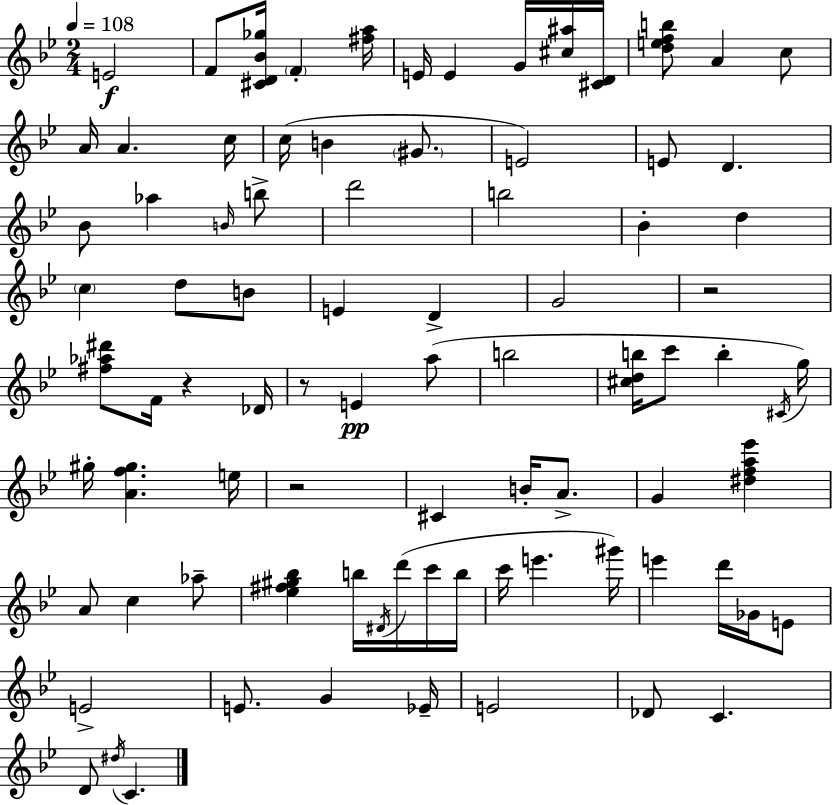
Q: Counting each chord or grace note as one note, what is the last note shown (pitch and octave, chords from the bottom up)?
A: C4